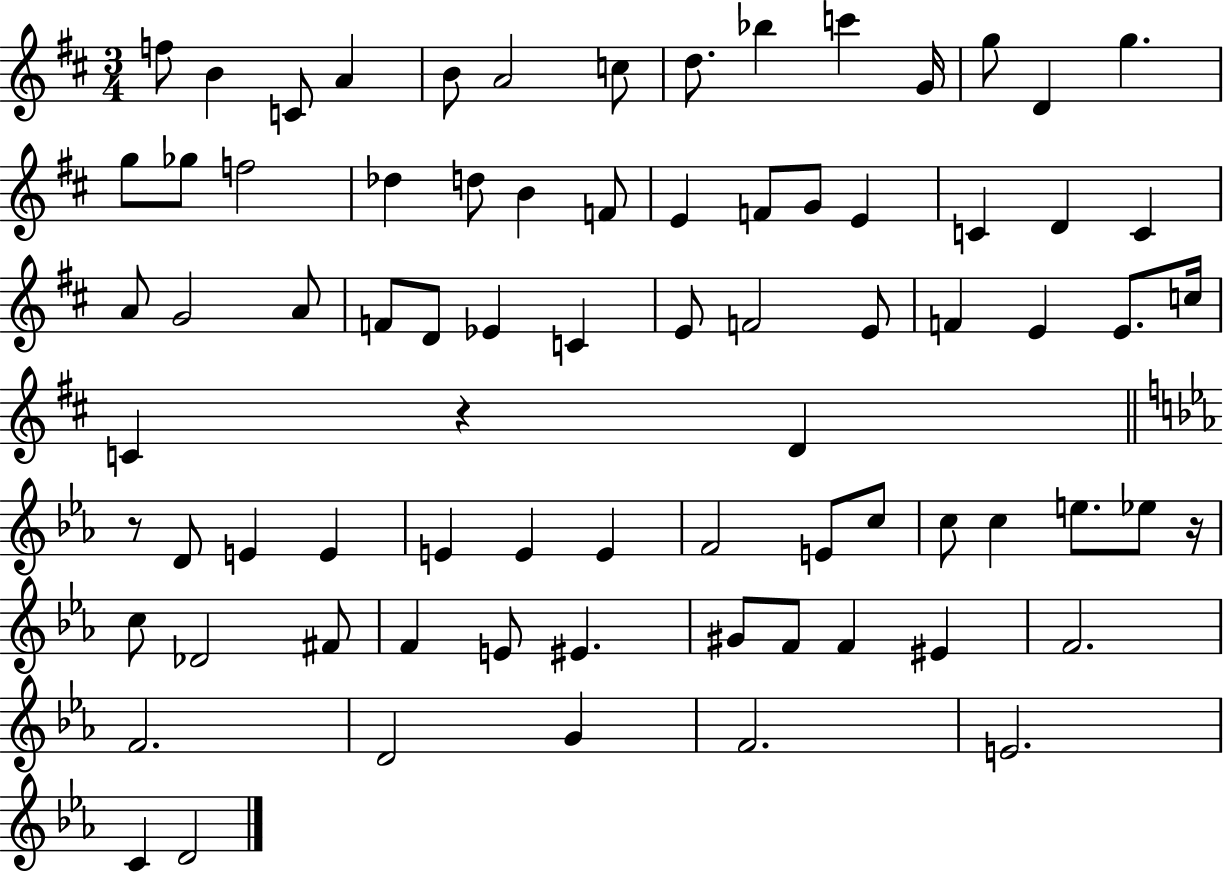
F5/e B4/q C4/e A4/q B4/e A4/h C5/e D5/e. Bb5/q C6/q G4/s G5/e D4/q G5/q. G5/e Gb5/e F5/h Db5/q D5/e B4/q F4/e E4/q F4/e G4/e E4/q C4/q D4/q C4/q A4/e G4/h A4/e F4/e D4/e Eb4/q C4/q E4/e F4/h E4/e F4/q E4/q E4/e. C5/s C4/q R/q D4/q R/e D4/e E4/q E4/q E4/q E4/q E4/q F4/h E4/e C5/e C5/e C5/q E5/e. Eb5/e R/s C5/e Db4/h F#4/e F4/q E4/e E#4/q. G#4/e F4/e F4/q E#4/q F4/h. F4/h. D4/h G4/q F4/h. E4/h. C4/q D4/h